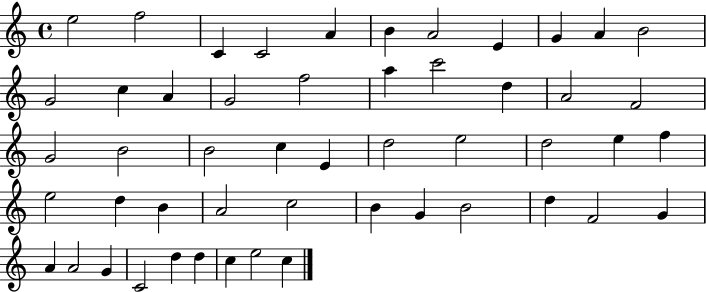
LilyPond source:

{
  \clef treble
  \time 4/4
  \defaultTimeSignature
  \key c \major
  e''2 f''2 | c'4 c'2 a'4 | b'4 a'2 e'4 | g'4 a'4 b'2 | \break g'2 c''4 a'4 | g'2 f''2 | a''4 c'''2 d''4 | a'2 f'2 | \break g'2 b'2 | b'2 c''4 e'4 | d''2 e''2 | d''2 e''4 f''4 | \break e''2 d''4 b'4 | a'2 c''2 | b'4 g'4 b'2 | d''4 f'2 g'4 | \break a'4 a'2 g'4 | c'2 d''4 d''4 | c''4 e''2 c''4 | \bar "|."
}